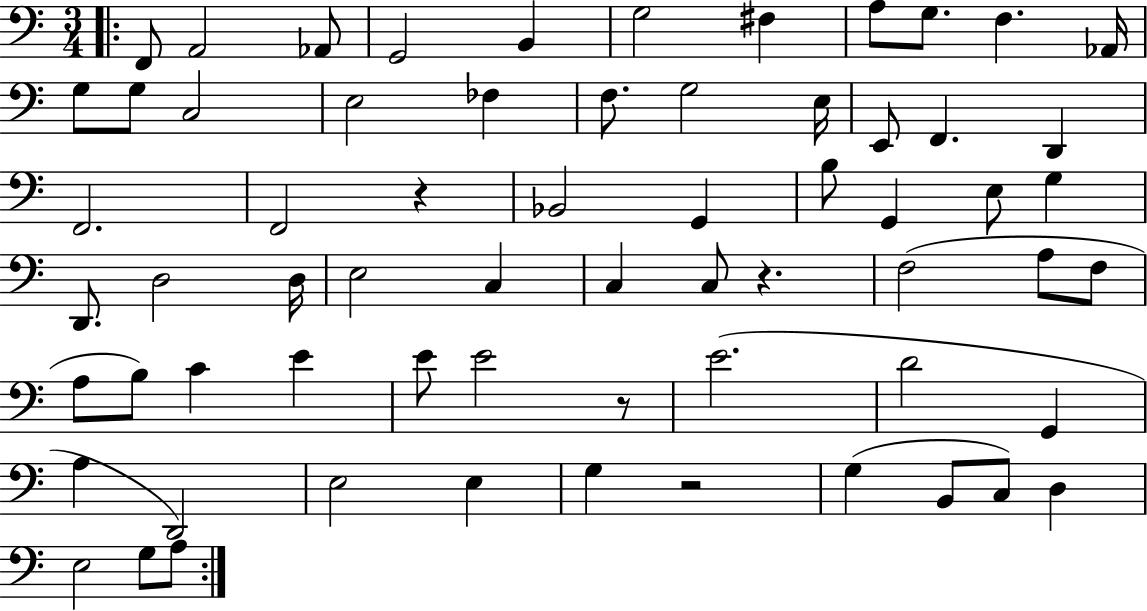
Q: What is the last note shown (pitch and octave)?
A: A3